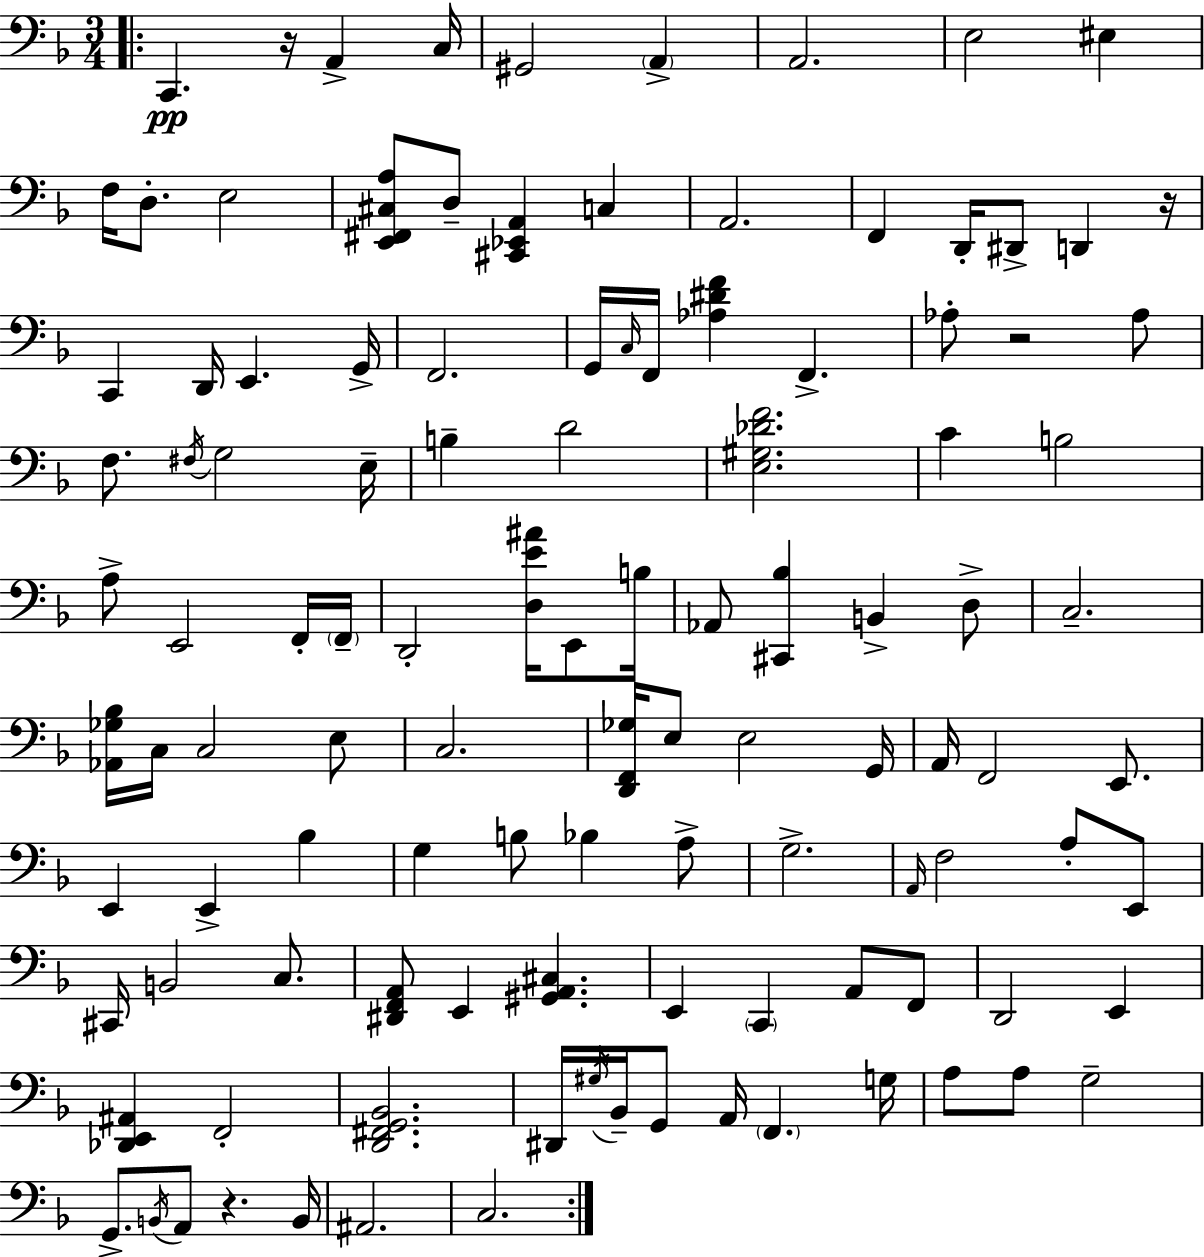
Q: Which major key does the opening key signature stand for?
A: F major